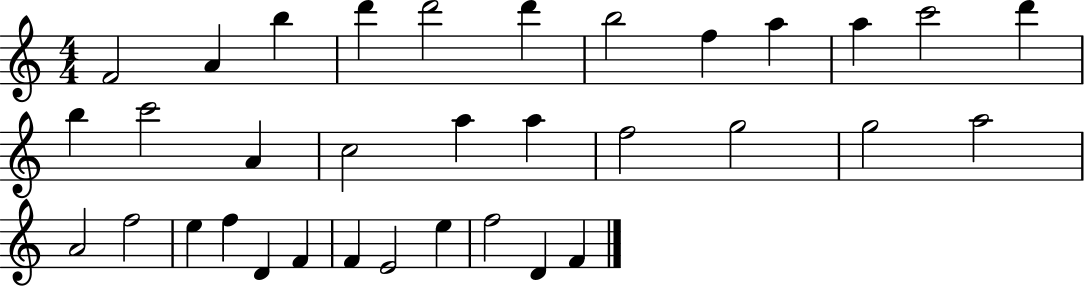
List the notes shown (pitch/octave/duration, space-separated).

F4/h A4/q B5/q D6/q D6/h D6/q B5/h F5/q A5/q A5/q C6/h D6/q B5/q C6/h A4/q C5/h A5/q A5/q F5/h G5/h G5/h A5/h A4/h F5/h E5/q F5/q D4/q F4/q F4/q E4/h E5/q F5/h D4/q F4/q